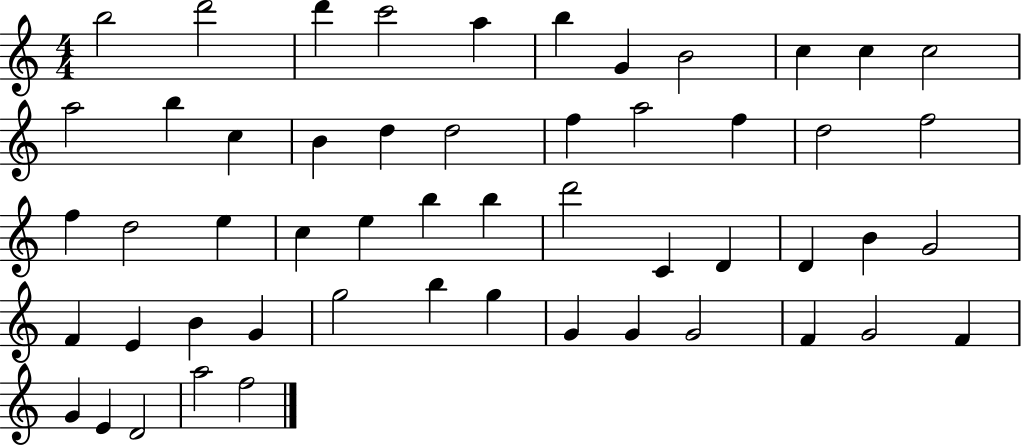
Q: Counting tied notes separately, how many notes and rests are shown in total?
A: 53